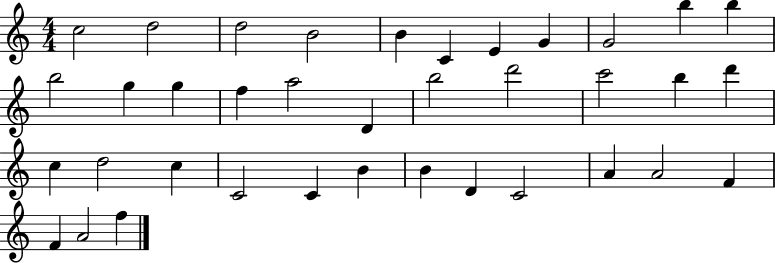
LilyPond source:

{
  \clef treble
  \numericTimeSignature
  \time 4/4
  \key c \major
  c''2 d''2 | d''2 b'2 | b'4 c'4 e'4 g'4 | g'2 b''4 b''4 | \break b''2 g''4 g''4 | f''4 a''2 d'4 | b''2 d'''2 | c'''2 b''4 d'''4 | \break c''4 d''2 c''4 | c'2 c'4 b'4 | b'4 d'4 c'2 | a'4 a'2 f'4 | \break f'4 a'2 f''4 | \bar "|."
}